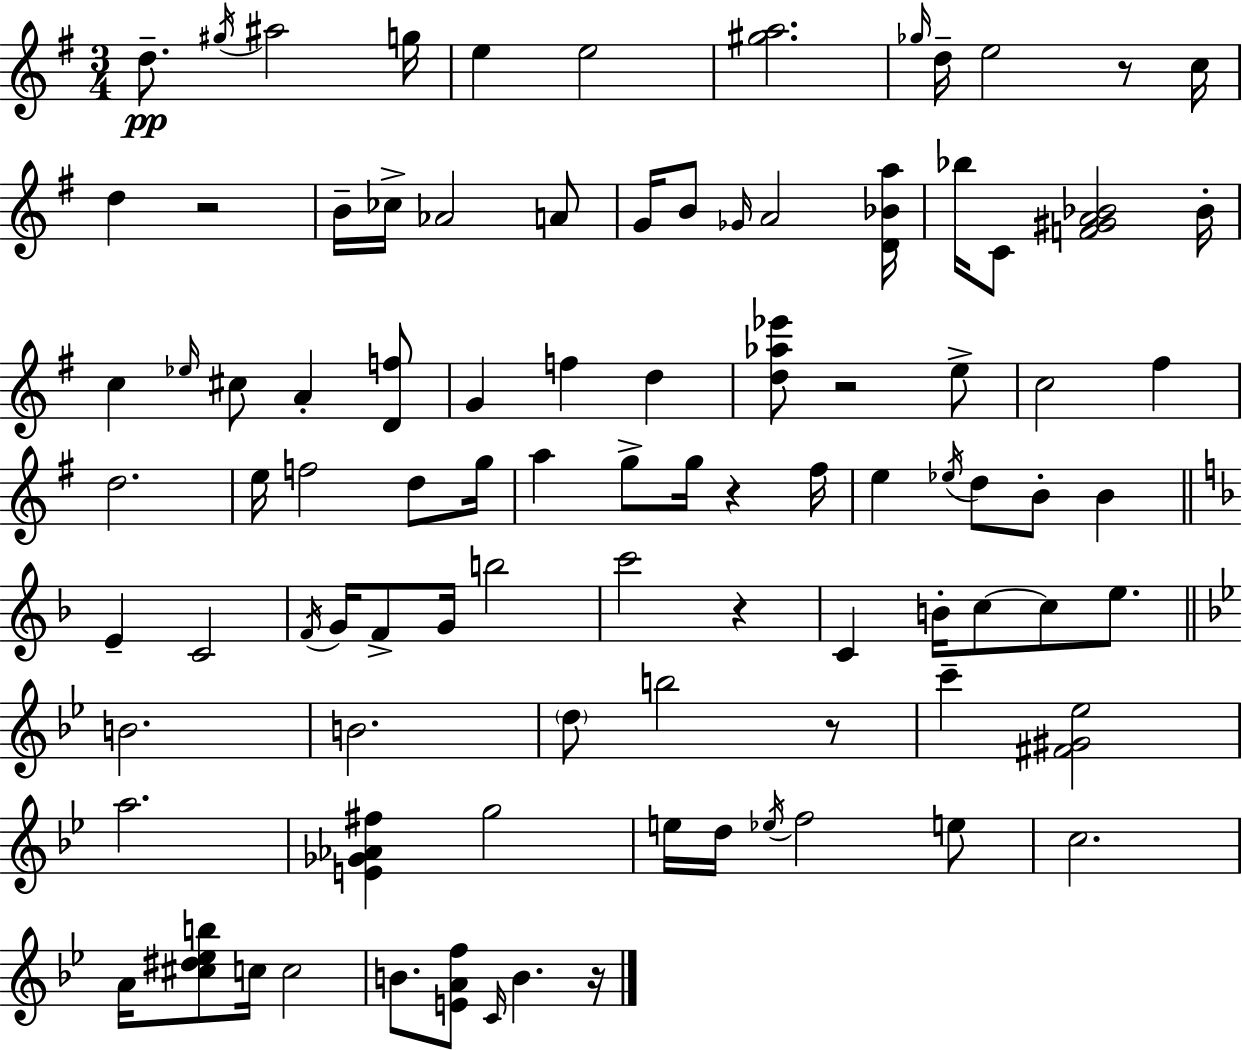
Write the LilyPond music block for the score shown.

{
  \clef treble
  \numericTimeSignature
  \time 3/4
  \key g \major
  d''8.--\pp \acciaccatura { gis''16 } ais''2 g''16 | e''4 e''2 | <gis'' a''>2. | \grace { ges''16 } d''16-- e''2 r8 c''16 | \break d''4 r2 | b'16-- ces''16-> aes'2 a'8 | g'16 b'8 \grace { ges'16 } a'2 <d' bes' a''>16 | bes''16 c'8 <f' gis' a' bes'>2 bes'16-. | \break c''4 \grace { ees''16 } cis''8 a'4-. <d' f''>8 | g'4 f''4 d''4 | <d'' aes'' ees'''>8 r2 e''8-> | c''2 fis''4 | \break d''2. | e''16 f''2 d''8 g''16 | a''4 g''8-> g''16 r4 fis''16 | e''4 \acciaccatura { ees''16 } d''8 b'8-. b'4 | \break \bar "||" \break \key f \major e'4-- c'2 | \acciaccatura { f'16 } g'16 f'8-> g'16 b''2 | c'''2 r4 | c'4 b'16-. c''8~ c''8 e''8. | \break \bar "||" \break \key bes \major b'2. | b'2. | \parenthesize d''8 b''2 r8 | c'''4-- <fis' gis' ees''>2 | \break a''2. | <e' ges' aes' fis''>4 g''2 | e''16 d''16 \acciaccatura { ees''16 } f''2 e''8 | c''2. | \break a'16 <cis'' dis'' ees'' b''>8 c''16 c''2 | b'8. <e' a' f''>8 \grace { c'16 } b'4. r16 | \bar "|."
}